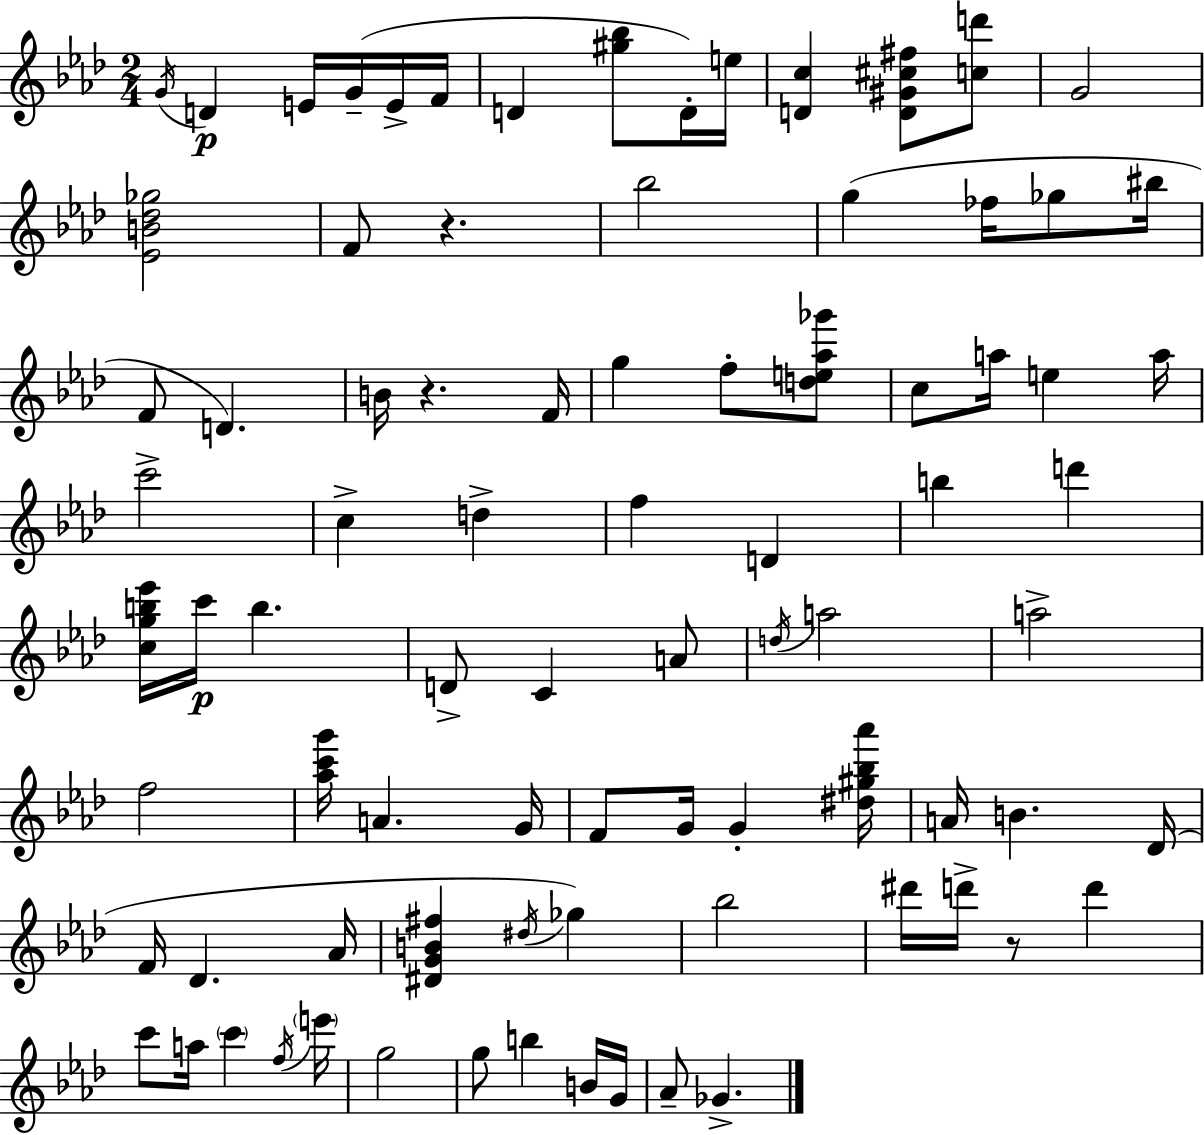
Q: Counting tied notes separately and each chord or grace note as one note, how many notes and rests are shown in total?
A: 84